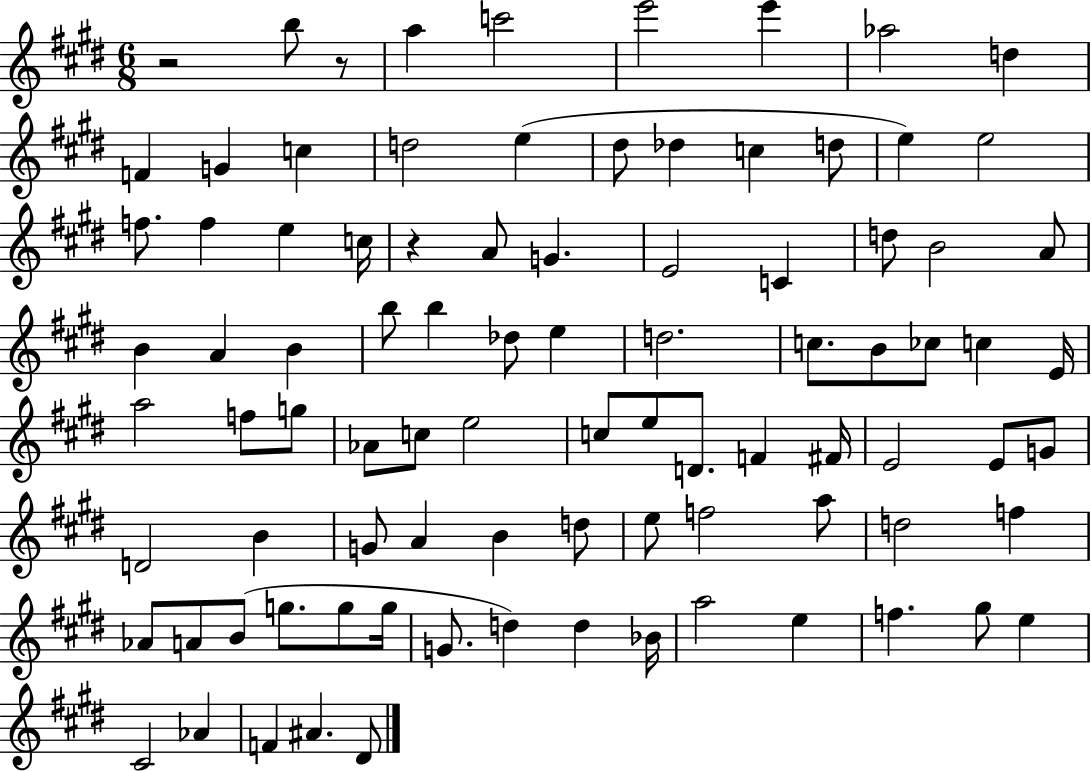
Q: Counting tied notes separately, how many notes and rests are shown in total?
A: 90